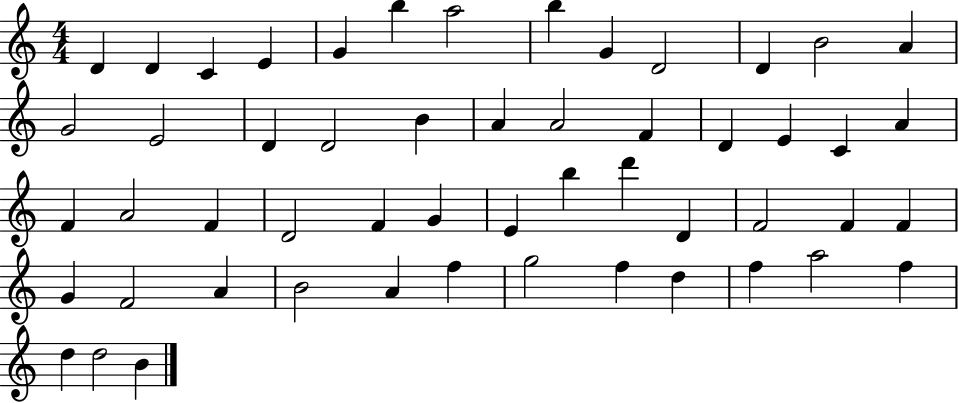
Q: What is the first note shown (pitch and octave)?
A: D4